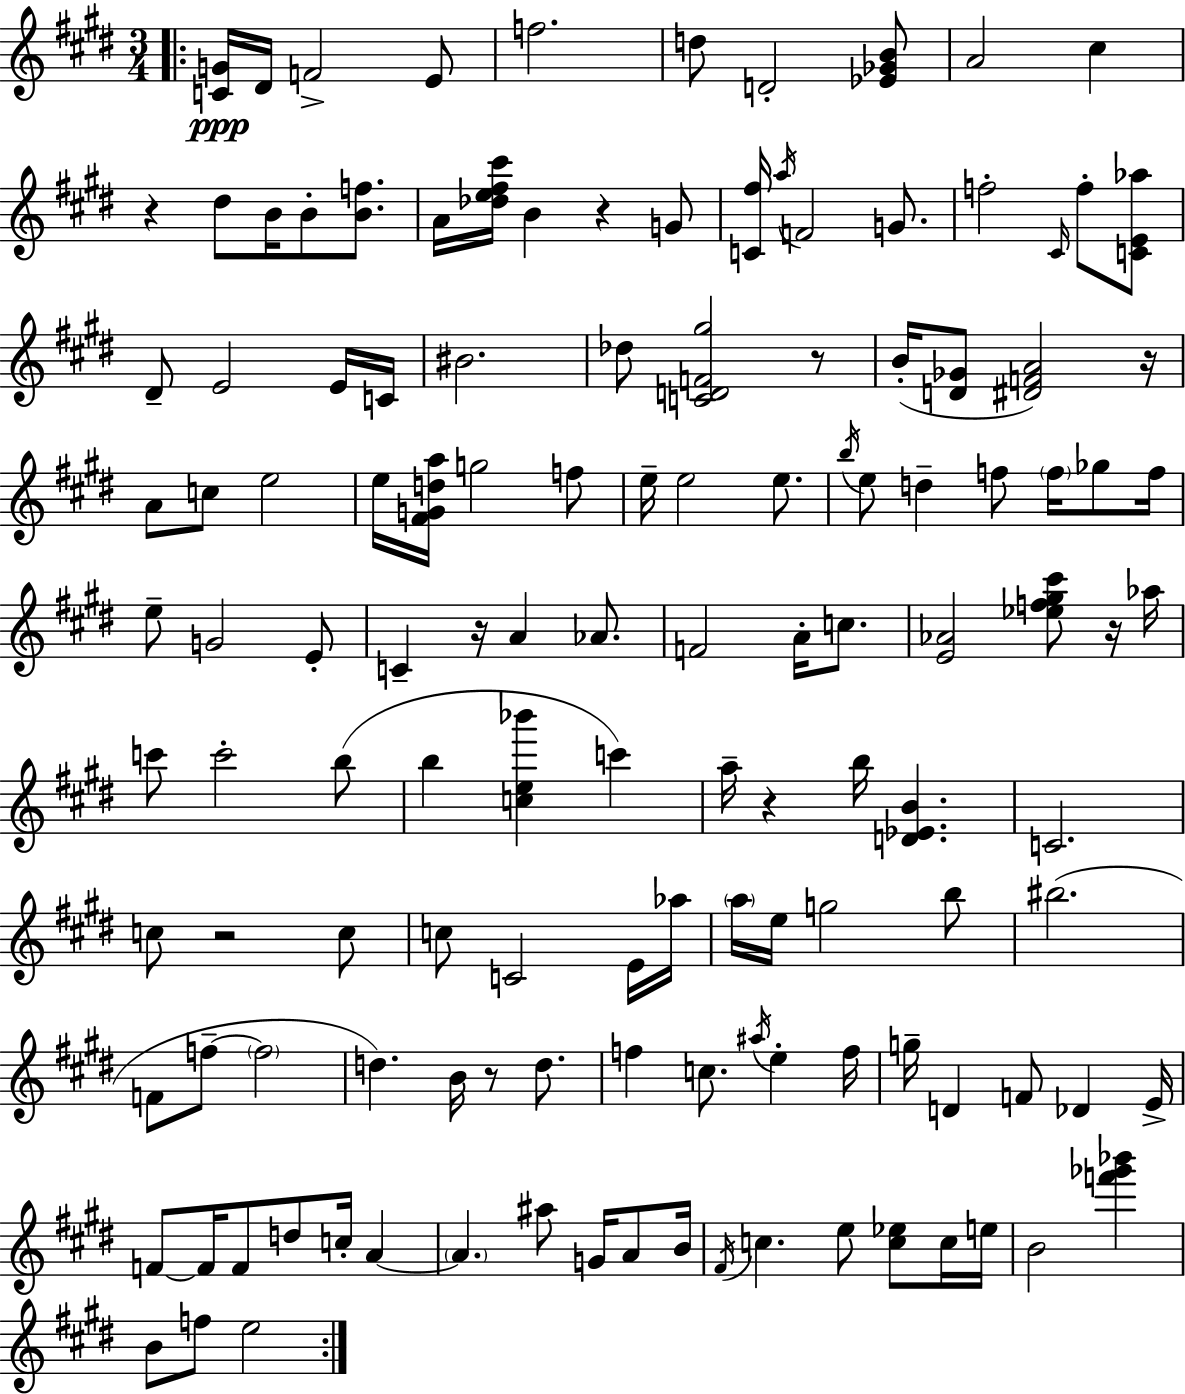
X:1
T:
M:3/4
L:1/8
K:E
|: !ppp![=C=G]/2 D/2 !accent!=F4 E | =f6 | =d .=D4 [_E_GB] | A4 c2 |
z2 d B/2 .B [B=f]3/2 | A/2 [_defc']/2 B2 z2 =G | [=Cf]/2 {/a/2} =F4 =G3/2 | .=f4 {C/2} .=f [=CE_a] |
!tenuto!D E4 E/2 =C/2 | ^B6 | _d [=C=D=Fg]4 z | (.B/2 [=D_G] [^D=FA]4) z/2 |
A =c e4 | e/2 [F=G=da]/2 =g4 =f | !tenuto!e/2 e4 e3/2 | {/b/2} e !tenuto!=d2 =f =f/2 _g =f/2 |
!tenuto!e =G4 .E | !tenuto!=C2 z/2 A2 _A3/2 | =F4 .A/2 =c3/2 | [E_A]4 [_e=fgc'] z/2 _a/2 |
=c' .=c'4 (b | b2 [=ce_b']2 =c'2) | !tenuto!a/2 z2 b/2 [=D_EB]3 | =C6 |
=c z4 =c | =c =C4 E/2 _a/2 | a/2 e/2 =g4 b | (^b6 |
=F !tenuto!=f- =f4 | =d3) B/2 z =d3/2 | =f2 =c3/2 {/^a/2} .e2 =f/2 | !tenuto!=g/2 =D2 =F _D2 !accent!E/2 |
=F- =F/2 =F =d .=c/2 A2- | A3 ^a =G/2 =A B/2 | {/F/2} =c3 e [=c_e] =c/2 =e/2 | B4 [=f'_g'_b']2 |
B =f e4 :|